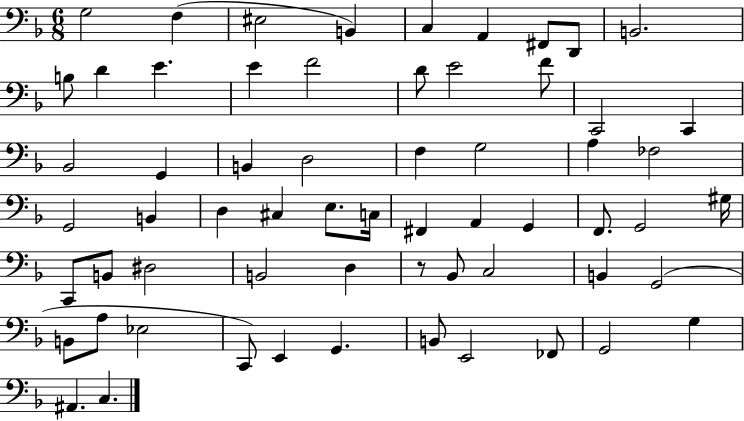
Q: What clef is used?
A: bass